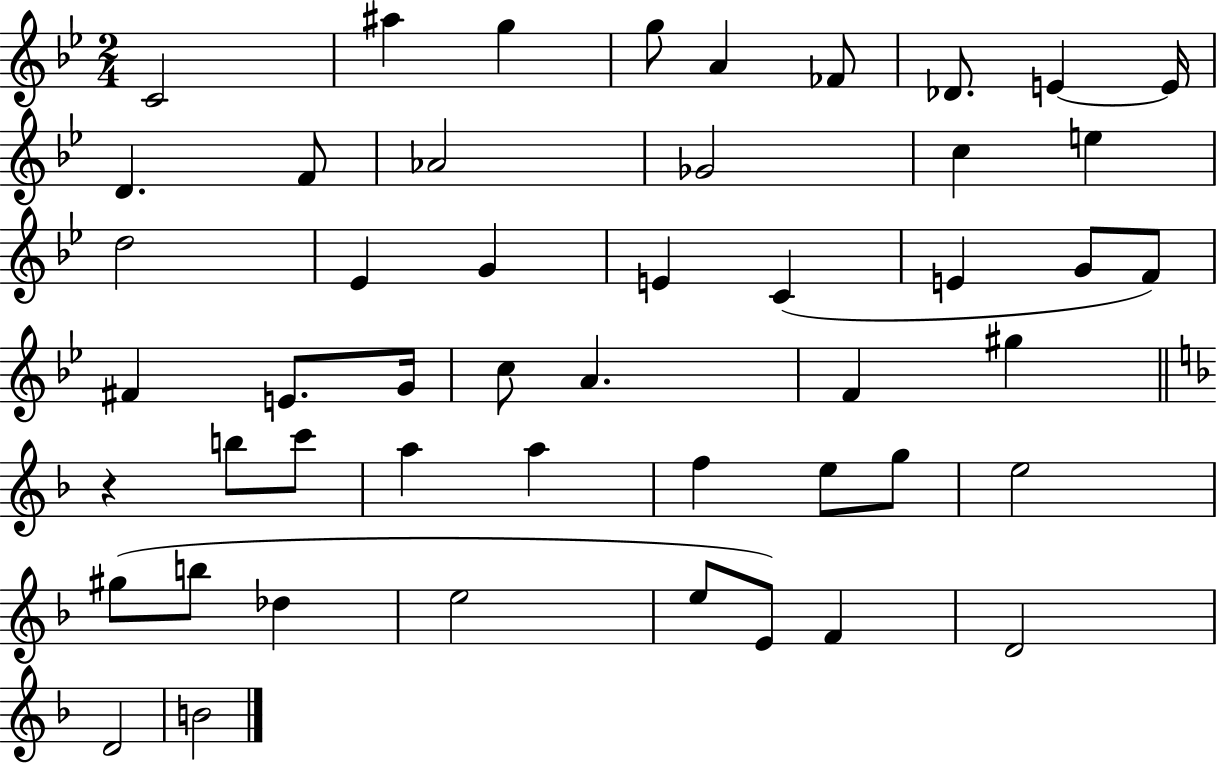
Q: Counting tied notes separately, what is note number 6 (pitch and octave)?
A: Fb4